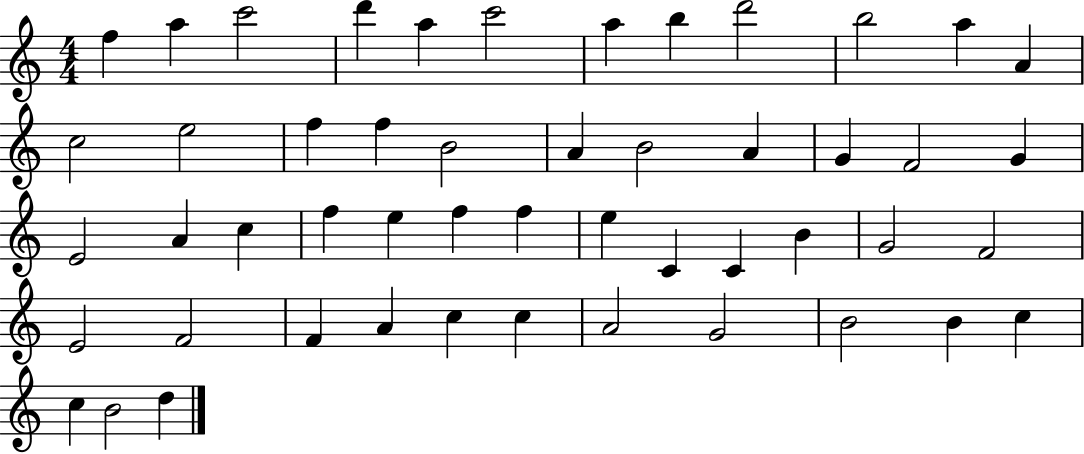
F5/q A5/q C6/h D6/q A5/q C6/h A5/q B5/q D6/h B5/h A5/q A4/q C5/h E5/h F5/q F5/q B4/h A4/q B4/h A4/q G4/q F4/h G4/q E4/h A4/q C5/q F5/q E5/q F5/q F5/q E5/q C4/q C4/q B4/q G4/h F4/h E4/h F4/h F4/q A4/q C5/q C5/q A4/h G4/h B4/h B4/q C5/q C5/q B4/h D5/q